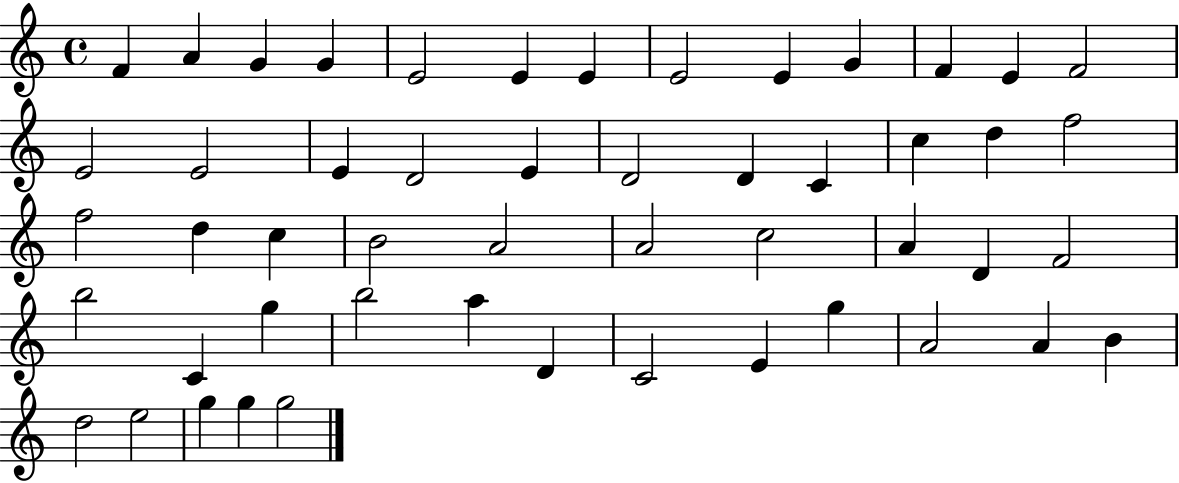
F4/q A4/q G4/q G4/q E4/h E4/q E4/q E4/h E4/q G4/q F4/q E4/q F4/h E4/h E4/h E4/q D4/h E4/q D4/h D4/q C4/q C5/q D5/q F5/h F5/h D5/q C5/q B4/h A4/h A4/h C5/h A4/q D4/q F4/h B5/h C4/q G5/q B5/h A5/q D4/q C4/h E4/q G5/q A4/h A4/q B4/q D5/h E5/h G5/q G5/q G5/h